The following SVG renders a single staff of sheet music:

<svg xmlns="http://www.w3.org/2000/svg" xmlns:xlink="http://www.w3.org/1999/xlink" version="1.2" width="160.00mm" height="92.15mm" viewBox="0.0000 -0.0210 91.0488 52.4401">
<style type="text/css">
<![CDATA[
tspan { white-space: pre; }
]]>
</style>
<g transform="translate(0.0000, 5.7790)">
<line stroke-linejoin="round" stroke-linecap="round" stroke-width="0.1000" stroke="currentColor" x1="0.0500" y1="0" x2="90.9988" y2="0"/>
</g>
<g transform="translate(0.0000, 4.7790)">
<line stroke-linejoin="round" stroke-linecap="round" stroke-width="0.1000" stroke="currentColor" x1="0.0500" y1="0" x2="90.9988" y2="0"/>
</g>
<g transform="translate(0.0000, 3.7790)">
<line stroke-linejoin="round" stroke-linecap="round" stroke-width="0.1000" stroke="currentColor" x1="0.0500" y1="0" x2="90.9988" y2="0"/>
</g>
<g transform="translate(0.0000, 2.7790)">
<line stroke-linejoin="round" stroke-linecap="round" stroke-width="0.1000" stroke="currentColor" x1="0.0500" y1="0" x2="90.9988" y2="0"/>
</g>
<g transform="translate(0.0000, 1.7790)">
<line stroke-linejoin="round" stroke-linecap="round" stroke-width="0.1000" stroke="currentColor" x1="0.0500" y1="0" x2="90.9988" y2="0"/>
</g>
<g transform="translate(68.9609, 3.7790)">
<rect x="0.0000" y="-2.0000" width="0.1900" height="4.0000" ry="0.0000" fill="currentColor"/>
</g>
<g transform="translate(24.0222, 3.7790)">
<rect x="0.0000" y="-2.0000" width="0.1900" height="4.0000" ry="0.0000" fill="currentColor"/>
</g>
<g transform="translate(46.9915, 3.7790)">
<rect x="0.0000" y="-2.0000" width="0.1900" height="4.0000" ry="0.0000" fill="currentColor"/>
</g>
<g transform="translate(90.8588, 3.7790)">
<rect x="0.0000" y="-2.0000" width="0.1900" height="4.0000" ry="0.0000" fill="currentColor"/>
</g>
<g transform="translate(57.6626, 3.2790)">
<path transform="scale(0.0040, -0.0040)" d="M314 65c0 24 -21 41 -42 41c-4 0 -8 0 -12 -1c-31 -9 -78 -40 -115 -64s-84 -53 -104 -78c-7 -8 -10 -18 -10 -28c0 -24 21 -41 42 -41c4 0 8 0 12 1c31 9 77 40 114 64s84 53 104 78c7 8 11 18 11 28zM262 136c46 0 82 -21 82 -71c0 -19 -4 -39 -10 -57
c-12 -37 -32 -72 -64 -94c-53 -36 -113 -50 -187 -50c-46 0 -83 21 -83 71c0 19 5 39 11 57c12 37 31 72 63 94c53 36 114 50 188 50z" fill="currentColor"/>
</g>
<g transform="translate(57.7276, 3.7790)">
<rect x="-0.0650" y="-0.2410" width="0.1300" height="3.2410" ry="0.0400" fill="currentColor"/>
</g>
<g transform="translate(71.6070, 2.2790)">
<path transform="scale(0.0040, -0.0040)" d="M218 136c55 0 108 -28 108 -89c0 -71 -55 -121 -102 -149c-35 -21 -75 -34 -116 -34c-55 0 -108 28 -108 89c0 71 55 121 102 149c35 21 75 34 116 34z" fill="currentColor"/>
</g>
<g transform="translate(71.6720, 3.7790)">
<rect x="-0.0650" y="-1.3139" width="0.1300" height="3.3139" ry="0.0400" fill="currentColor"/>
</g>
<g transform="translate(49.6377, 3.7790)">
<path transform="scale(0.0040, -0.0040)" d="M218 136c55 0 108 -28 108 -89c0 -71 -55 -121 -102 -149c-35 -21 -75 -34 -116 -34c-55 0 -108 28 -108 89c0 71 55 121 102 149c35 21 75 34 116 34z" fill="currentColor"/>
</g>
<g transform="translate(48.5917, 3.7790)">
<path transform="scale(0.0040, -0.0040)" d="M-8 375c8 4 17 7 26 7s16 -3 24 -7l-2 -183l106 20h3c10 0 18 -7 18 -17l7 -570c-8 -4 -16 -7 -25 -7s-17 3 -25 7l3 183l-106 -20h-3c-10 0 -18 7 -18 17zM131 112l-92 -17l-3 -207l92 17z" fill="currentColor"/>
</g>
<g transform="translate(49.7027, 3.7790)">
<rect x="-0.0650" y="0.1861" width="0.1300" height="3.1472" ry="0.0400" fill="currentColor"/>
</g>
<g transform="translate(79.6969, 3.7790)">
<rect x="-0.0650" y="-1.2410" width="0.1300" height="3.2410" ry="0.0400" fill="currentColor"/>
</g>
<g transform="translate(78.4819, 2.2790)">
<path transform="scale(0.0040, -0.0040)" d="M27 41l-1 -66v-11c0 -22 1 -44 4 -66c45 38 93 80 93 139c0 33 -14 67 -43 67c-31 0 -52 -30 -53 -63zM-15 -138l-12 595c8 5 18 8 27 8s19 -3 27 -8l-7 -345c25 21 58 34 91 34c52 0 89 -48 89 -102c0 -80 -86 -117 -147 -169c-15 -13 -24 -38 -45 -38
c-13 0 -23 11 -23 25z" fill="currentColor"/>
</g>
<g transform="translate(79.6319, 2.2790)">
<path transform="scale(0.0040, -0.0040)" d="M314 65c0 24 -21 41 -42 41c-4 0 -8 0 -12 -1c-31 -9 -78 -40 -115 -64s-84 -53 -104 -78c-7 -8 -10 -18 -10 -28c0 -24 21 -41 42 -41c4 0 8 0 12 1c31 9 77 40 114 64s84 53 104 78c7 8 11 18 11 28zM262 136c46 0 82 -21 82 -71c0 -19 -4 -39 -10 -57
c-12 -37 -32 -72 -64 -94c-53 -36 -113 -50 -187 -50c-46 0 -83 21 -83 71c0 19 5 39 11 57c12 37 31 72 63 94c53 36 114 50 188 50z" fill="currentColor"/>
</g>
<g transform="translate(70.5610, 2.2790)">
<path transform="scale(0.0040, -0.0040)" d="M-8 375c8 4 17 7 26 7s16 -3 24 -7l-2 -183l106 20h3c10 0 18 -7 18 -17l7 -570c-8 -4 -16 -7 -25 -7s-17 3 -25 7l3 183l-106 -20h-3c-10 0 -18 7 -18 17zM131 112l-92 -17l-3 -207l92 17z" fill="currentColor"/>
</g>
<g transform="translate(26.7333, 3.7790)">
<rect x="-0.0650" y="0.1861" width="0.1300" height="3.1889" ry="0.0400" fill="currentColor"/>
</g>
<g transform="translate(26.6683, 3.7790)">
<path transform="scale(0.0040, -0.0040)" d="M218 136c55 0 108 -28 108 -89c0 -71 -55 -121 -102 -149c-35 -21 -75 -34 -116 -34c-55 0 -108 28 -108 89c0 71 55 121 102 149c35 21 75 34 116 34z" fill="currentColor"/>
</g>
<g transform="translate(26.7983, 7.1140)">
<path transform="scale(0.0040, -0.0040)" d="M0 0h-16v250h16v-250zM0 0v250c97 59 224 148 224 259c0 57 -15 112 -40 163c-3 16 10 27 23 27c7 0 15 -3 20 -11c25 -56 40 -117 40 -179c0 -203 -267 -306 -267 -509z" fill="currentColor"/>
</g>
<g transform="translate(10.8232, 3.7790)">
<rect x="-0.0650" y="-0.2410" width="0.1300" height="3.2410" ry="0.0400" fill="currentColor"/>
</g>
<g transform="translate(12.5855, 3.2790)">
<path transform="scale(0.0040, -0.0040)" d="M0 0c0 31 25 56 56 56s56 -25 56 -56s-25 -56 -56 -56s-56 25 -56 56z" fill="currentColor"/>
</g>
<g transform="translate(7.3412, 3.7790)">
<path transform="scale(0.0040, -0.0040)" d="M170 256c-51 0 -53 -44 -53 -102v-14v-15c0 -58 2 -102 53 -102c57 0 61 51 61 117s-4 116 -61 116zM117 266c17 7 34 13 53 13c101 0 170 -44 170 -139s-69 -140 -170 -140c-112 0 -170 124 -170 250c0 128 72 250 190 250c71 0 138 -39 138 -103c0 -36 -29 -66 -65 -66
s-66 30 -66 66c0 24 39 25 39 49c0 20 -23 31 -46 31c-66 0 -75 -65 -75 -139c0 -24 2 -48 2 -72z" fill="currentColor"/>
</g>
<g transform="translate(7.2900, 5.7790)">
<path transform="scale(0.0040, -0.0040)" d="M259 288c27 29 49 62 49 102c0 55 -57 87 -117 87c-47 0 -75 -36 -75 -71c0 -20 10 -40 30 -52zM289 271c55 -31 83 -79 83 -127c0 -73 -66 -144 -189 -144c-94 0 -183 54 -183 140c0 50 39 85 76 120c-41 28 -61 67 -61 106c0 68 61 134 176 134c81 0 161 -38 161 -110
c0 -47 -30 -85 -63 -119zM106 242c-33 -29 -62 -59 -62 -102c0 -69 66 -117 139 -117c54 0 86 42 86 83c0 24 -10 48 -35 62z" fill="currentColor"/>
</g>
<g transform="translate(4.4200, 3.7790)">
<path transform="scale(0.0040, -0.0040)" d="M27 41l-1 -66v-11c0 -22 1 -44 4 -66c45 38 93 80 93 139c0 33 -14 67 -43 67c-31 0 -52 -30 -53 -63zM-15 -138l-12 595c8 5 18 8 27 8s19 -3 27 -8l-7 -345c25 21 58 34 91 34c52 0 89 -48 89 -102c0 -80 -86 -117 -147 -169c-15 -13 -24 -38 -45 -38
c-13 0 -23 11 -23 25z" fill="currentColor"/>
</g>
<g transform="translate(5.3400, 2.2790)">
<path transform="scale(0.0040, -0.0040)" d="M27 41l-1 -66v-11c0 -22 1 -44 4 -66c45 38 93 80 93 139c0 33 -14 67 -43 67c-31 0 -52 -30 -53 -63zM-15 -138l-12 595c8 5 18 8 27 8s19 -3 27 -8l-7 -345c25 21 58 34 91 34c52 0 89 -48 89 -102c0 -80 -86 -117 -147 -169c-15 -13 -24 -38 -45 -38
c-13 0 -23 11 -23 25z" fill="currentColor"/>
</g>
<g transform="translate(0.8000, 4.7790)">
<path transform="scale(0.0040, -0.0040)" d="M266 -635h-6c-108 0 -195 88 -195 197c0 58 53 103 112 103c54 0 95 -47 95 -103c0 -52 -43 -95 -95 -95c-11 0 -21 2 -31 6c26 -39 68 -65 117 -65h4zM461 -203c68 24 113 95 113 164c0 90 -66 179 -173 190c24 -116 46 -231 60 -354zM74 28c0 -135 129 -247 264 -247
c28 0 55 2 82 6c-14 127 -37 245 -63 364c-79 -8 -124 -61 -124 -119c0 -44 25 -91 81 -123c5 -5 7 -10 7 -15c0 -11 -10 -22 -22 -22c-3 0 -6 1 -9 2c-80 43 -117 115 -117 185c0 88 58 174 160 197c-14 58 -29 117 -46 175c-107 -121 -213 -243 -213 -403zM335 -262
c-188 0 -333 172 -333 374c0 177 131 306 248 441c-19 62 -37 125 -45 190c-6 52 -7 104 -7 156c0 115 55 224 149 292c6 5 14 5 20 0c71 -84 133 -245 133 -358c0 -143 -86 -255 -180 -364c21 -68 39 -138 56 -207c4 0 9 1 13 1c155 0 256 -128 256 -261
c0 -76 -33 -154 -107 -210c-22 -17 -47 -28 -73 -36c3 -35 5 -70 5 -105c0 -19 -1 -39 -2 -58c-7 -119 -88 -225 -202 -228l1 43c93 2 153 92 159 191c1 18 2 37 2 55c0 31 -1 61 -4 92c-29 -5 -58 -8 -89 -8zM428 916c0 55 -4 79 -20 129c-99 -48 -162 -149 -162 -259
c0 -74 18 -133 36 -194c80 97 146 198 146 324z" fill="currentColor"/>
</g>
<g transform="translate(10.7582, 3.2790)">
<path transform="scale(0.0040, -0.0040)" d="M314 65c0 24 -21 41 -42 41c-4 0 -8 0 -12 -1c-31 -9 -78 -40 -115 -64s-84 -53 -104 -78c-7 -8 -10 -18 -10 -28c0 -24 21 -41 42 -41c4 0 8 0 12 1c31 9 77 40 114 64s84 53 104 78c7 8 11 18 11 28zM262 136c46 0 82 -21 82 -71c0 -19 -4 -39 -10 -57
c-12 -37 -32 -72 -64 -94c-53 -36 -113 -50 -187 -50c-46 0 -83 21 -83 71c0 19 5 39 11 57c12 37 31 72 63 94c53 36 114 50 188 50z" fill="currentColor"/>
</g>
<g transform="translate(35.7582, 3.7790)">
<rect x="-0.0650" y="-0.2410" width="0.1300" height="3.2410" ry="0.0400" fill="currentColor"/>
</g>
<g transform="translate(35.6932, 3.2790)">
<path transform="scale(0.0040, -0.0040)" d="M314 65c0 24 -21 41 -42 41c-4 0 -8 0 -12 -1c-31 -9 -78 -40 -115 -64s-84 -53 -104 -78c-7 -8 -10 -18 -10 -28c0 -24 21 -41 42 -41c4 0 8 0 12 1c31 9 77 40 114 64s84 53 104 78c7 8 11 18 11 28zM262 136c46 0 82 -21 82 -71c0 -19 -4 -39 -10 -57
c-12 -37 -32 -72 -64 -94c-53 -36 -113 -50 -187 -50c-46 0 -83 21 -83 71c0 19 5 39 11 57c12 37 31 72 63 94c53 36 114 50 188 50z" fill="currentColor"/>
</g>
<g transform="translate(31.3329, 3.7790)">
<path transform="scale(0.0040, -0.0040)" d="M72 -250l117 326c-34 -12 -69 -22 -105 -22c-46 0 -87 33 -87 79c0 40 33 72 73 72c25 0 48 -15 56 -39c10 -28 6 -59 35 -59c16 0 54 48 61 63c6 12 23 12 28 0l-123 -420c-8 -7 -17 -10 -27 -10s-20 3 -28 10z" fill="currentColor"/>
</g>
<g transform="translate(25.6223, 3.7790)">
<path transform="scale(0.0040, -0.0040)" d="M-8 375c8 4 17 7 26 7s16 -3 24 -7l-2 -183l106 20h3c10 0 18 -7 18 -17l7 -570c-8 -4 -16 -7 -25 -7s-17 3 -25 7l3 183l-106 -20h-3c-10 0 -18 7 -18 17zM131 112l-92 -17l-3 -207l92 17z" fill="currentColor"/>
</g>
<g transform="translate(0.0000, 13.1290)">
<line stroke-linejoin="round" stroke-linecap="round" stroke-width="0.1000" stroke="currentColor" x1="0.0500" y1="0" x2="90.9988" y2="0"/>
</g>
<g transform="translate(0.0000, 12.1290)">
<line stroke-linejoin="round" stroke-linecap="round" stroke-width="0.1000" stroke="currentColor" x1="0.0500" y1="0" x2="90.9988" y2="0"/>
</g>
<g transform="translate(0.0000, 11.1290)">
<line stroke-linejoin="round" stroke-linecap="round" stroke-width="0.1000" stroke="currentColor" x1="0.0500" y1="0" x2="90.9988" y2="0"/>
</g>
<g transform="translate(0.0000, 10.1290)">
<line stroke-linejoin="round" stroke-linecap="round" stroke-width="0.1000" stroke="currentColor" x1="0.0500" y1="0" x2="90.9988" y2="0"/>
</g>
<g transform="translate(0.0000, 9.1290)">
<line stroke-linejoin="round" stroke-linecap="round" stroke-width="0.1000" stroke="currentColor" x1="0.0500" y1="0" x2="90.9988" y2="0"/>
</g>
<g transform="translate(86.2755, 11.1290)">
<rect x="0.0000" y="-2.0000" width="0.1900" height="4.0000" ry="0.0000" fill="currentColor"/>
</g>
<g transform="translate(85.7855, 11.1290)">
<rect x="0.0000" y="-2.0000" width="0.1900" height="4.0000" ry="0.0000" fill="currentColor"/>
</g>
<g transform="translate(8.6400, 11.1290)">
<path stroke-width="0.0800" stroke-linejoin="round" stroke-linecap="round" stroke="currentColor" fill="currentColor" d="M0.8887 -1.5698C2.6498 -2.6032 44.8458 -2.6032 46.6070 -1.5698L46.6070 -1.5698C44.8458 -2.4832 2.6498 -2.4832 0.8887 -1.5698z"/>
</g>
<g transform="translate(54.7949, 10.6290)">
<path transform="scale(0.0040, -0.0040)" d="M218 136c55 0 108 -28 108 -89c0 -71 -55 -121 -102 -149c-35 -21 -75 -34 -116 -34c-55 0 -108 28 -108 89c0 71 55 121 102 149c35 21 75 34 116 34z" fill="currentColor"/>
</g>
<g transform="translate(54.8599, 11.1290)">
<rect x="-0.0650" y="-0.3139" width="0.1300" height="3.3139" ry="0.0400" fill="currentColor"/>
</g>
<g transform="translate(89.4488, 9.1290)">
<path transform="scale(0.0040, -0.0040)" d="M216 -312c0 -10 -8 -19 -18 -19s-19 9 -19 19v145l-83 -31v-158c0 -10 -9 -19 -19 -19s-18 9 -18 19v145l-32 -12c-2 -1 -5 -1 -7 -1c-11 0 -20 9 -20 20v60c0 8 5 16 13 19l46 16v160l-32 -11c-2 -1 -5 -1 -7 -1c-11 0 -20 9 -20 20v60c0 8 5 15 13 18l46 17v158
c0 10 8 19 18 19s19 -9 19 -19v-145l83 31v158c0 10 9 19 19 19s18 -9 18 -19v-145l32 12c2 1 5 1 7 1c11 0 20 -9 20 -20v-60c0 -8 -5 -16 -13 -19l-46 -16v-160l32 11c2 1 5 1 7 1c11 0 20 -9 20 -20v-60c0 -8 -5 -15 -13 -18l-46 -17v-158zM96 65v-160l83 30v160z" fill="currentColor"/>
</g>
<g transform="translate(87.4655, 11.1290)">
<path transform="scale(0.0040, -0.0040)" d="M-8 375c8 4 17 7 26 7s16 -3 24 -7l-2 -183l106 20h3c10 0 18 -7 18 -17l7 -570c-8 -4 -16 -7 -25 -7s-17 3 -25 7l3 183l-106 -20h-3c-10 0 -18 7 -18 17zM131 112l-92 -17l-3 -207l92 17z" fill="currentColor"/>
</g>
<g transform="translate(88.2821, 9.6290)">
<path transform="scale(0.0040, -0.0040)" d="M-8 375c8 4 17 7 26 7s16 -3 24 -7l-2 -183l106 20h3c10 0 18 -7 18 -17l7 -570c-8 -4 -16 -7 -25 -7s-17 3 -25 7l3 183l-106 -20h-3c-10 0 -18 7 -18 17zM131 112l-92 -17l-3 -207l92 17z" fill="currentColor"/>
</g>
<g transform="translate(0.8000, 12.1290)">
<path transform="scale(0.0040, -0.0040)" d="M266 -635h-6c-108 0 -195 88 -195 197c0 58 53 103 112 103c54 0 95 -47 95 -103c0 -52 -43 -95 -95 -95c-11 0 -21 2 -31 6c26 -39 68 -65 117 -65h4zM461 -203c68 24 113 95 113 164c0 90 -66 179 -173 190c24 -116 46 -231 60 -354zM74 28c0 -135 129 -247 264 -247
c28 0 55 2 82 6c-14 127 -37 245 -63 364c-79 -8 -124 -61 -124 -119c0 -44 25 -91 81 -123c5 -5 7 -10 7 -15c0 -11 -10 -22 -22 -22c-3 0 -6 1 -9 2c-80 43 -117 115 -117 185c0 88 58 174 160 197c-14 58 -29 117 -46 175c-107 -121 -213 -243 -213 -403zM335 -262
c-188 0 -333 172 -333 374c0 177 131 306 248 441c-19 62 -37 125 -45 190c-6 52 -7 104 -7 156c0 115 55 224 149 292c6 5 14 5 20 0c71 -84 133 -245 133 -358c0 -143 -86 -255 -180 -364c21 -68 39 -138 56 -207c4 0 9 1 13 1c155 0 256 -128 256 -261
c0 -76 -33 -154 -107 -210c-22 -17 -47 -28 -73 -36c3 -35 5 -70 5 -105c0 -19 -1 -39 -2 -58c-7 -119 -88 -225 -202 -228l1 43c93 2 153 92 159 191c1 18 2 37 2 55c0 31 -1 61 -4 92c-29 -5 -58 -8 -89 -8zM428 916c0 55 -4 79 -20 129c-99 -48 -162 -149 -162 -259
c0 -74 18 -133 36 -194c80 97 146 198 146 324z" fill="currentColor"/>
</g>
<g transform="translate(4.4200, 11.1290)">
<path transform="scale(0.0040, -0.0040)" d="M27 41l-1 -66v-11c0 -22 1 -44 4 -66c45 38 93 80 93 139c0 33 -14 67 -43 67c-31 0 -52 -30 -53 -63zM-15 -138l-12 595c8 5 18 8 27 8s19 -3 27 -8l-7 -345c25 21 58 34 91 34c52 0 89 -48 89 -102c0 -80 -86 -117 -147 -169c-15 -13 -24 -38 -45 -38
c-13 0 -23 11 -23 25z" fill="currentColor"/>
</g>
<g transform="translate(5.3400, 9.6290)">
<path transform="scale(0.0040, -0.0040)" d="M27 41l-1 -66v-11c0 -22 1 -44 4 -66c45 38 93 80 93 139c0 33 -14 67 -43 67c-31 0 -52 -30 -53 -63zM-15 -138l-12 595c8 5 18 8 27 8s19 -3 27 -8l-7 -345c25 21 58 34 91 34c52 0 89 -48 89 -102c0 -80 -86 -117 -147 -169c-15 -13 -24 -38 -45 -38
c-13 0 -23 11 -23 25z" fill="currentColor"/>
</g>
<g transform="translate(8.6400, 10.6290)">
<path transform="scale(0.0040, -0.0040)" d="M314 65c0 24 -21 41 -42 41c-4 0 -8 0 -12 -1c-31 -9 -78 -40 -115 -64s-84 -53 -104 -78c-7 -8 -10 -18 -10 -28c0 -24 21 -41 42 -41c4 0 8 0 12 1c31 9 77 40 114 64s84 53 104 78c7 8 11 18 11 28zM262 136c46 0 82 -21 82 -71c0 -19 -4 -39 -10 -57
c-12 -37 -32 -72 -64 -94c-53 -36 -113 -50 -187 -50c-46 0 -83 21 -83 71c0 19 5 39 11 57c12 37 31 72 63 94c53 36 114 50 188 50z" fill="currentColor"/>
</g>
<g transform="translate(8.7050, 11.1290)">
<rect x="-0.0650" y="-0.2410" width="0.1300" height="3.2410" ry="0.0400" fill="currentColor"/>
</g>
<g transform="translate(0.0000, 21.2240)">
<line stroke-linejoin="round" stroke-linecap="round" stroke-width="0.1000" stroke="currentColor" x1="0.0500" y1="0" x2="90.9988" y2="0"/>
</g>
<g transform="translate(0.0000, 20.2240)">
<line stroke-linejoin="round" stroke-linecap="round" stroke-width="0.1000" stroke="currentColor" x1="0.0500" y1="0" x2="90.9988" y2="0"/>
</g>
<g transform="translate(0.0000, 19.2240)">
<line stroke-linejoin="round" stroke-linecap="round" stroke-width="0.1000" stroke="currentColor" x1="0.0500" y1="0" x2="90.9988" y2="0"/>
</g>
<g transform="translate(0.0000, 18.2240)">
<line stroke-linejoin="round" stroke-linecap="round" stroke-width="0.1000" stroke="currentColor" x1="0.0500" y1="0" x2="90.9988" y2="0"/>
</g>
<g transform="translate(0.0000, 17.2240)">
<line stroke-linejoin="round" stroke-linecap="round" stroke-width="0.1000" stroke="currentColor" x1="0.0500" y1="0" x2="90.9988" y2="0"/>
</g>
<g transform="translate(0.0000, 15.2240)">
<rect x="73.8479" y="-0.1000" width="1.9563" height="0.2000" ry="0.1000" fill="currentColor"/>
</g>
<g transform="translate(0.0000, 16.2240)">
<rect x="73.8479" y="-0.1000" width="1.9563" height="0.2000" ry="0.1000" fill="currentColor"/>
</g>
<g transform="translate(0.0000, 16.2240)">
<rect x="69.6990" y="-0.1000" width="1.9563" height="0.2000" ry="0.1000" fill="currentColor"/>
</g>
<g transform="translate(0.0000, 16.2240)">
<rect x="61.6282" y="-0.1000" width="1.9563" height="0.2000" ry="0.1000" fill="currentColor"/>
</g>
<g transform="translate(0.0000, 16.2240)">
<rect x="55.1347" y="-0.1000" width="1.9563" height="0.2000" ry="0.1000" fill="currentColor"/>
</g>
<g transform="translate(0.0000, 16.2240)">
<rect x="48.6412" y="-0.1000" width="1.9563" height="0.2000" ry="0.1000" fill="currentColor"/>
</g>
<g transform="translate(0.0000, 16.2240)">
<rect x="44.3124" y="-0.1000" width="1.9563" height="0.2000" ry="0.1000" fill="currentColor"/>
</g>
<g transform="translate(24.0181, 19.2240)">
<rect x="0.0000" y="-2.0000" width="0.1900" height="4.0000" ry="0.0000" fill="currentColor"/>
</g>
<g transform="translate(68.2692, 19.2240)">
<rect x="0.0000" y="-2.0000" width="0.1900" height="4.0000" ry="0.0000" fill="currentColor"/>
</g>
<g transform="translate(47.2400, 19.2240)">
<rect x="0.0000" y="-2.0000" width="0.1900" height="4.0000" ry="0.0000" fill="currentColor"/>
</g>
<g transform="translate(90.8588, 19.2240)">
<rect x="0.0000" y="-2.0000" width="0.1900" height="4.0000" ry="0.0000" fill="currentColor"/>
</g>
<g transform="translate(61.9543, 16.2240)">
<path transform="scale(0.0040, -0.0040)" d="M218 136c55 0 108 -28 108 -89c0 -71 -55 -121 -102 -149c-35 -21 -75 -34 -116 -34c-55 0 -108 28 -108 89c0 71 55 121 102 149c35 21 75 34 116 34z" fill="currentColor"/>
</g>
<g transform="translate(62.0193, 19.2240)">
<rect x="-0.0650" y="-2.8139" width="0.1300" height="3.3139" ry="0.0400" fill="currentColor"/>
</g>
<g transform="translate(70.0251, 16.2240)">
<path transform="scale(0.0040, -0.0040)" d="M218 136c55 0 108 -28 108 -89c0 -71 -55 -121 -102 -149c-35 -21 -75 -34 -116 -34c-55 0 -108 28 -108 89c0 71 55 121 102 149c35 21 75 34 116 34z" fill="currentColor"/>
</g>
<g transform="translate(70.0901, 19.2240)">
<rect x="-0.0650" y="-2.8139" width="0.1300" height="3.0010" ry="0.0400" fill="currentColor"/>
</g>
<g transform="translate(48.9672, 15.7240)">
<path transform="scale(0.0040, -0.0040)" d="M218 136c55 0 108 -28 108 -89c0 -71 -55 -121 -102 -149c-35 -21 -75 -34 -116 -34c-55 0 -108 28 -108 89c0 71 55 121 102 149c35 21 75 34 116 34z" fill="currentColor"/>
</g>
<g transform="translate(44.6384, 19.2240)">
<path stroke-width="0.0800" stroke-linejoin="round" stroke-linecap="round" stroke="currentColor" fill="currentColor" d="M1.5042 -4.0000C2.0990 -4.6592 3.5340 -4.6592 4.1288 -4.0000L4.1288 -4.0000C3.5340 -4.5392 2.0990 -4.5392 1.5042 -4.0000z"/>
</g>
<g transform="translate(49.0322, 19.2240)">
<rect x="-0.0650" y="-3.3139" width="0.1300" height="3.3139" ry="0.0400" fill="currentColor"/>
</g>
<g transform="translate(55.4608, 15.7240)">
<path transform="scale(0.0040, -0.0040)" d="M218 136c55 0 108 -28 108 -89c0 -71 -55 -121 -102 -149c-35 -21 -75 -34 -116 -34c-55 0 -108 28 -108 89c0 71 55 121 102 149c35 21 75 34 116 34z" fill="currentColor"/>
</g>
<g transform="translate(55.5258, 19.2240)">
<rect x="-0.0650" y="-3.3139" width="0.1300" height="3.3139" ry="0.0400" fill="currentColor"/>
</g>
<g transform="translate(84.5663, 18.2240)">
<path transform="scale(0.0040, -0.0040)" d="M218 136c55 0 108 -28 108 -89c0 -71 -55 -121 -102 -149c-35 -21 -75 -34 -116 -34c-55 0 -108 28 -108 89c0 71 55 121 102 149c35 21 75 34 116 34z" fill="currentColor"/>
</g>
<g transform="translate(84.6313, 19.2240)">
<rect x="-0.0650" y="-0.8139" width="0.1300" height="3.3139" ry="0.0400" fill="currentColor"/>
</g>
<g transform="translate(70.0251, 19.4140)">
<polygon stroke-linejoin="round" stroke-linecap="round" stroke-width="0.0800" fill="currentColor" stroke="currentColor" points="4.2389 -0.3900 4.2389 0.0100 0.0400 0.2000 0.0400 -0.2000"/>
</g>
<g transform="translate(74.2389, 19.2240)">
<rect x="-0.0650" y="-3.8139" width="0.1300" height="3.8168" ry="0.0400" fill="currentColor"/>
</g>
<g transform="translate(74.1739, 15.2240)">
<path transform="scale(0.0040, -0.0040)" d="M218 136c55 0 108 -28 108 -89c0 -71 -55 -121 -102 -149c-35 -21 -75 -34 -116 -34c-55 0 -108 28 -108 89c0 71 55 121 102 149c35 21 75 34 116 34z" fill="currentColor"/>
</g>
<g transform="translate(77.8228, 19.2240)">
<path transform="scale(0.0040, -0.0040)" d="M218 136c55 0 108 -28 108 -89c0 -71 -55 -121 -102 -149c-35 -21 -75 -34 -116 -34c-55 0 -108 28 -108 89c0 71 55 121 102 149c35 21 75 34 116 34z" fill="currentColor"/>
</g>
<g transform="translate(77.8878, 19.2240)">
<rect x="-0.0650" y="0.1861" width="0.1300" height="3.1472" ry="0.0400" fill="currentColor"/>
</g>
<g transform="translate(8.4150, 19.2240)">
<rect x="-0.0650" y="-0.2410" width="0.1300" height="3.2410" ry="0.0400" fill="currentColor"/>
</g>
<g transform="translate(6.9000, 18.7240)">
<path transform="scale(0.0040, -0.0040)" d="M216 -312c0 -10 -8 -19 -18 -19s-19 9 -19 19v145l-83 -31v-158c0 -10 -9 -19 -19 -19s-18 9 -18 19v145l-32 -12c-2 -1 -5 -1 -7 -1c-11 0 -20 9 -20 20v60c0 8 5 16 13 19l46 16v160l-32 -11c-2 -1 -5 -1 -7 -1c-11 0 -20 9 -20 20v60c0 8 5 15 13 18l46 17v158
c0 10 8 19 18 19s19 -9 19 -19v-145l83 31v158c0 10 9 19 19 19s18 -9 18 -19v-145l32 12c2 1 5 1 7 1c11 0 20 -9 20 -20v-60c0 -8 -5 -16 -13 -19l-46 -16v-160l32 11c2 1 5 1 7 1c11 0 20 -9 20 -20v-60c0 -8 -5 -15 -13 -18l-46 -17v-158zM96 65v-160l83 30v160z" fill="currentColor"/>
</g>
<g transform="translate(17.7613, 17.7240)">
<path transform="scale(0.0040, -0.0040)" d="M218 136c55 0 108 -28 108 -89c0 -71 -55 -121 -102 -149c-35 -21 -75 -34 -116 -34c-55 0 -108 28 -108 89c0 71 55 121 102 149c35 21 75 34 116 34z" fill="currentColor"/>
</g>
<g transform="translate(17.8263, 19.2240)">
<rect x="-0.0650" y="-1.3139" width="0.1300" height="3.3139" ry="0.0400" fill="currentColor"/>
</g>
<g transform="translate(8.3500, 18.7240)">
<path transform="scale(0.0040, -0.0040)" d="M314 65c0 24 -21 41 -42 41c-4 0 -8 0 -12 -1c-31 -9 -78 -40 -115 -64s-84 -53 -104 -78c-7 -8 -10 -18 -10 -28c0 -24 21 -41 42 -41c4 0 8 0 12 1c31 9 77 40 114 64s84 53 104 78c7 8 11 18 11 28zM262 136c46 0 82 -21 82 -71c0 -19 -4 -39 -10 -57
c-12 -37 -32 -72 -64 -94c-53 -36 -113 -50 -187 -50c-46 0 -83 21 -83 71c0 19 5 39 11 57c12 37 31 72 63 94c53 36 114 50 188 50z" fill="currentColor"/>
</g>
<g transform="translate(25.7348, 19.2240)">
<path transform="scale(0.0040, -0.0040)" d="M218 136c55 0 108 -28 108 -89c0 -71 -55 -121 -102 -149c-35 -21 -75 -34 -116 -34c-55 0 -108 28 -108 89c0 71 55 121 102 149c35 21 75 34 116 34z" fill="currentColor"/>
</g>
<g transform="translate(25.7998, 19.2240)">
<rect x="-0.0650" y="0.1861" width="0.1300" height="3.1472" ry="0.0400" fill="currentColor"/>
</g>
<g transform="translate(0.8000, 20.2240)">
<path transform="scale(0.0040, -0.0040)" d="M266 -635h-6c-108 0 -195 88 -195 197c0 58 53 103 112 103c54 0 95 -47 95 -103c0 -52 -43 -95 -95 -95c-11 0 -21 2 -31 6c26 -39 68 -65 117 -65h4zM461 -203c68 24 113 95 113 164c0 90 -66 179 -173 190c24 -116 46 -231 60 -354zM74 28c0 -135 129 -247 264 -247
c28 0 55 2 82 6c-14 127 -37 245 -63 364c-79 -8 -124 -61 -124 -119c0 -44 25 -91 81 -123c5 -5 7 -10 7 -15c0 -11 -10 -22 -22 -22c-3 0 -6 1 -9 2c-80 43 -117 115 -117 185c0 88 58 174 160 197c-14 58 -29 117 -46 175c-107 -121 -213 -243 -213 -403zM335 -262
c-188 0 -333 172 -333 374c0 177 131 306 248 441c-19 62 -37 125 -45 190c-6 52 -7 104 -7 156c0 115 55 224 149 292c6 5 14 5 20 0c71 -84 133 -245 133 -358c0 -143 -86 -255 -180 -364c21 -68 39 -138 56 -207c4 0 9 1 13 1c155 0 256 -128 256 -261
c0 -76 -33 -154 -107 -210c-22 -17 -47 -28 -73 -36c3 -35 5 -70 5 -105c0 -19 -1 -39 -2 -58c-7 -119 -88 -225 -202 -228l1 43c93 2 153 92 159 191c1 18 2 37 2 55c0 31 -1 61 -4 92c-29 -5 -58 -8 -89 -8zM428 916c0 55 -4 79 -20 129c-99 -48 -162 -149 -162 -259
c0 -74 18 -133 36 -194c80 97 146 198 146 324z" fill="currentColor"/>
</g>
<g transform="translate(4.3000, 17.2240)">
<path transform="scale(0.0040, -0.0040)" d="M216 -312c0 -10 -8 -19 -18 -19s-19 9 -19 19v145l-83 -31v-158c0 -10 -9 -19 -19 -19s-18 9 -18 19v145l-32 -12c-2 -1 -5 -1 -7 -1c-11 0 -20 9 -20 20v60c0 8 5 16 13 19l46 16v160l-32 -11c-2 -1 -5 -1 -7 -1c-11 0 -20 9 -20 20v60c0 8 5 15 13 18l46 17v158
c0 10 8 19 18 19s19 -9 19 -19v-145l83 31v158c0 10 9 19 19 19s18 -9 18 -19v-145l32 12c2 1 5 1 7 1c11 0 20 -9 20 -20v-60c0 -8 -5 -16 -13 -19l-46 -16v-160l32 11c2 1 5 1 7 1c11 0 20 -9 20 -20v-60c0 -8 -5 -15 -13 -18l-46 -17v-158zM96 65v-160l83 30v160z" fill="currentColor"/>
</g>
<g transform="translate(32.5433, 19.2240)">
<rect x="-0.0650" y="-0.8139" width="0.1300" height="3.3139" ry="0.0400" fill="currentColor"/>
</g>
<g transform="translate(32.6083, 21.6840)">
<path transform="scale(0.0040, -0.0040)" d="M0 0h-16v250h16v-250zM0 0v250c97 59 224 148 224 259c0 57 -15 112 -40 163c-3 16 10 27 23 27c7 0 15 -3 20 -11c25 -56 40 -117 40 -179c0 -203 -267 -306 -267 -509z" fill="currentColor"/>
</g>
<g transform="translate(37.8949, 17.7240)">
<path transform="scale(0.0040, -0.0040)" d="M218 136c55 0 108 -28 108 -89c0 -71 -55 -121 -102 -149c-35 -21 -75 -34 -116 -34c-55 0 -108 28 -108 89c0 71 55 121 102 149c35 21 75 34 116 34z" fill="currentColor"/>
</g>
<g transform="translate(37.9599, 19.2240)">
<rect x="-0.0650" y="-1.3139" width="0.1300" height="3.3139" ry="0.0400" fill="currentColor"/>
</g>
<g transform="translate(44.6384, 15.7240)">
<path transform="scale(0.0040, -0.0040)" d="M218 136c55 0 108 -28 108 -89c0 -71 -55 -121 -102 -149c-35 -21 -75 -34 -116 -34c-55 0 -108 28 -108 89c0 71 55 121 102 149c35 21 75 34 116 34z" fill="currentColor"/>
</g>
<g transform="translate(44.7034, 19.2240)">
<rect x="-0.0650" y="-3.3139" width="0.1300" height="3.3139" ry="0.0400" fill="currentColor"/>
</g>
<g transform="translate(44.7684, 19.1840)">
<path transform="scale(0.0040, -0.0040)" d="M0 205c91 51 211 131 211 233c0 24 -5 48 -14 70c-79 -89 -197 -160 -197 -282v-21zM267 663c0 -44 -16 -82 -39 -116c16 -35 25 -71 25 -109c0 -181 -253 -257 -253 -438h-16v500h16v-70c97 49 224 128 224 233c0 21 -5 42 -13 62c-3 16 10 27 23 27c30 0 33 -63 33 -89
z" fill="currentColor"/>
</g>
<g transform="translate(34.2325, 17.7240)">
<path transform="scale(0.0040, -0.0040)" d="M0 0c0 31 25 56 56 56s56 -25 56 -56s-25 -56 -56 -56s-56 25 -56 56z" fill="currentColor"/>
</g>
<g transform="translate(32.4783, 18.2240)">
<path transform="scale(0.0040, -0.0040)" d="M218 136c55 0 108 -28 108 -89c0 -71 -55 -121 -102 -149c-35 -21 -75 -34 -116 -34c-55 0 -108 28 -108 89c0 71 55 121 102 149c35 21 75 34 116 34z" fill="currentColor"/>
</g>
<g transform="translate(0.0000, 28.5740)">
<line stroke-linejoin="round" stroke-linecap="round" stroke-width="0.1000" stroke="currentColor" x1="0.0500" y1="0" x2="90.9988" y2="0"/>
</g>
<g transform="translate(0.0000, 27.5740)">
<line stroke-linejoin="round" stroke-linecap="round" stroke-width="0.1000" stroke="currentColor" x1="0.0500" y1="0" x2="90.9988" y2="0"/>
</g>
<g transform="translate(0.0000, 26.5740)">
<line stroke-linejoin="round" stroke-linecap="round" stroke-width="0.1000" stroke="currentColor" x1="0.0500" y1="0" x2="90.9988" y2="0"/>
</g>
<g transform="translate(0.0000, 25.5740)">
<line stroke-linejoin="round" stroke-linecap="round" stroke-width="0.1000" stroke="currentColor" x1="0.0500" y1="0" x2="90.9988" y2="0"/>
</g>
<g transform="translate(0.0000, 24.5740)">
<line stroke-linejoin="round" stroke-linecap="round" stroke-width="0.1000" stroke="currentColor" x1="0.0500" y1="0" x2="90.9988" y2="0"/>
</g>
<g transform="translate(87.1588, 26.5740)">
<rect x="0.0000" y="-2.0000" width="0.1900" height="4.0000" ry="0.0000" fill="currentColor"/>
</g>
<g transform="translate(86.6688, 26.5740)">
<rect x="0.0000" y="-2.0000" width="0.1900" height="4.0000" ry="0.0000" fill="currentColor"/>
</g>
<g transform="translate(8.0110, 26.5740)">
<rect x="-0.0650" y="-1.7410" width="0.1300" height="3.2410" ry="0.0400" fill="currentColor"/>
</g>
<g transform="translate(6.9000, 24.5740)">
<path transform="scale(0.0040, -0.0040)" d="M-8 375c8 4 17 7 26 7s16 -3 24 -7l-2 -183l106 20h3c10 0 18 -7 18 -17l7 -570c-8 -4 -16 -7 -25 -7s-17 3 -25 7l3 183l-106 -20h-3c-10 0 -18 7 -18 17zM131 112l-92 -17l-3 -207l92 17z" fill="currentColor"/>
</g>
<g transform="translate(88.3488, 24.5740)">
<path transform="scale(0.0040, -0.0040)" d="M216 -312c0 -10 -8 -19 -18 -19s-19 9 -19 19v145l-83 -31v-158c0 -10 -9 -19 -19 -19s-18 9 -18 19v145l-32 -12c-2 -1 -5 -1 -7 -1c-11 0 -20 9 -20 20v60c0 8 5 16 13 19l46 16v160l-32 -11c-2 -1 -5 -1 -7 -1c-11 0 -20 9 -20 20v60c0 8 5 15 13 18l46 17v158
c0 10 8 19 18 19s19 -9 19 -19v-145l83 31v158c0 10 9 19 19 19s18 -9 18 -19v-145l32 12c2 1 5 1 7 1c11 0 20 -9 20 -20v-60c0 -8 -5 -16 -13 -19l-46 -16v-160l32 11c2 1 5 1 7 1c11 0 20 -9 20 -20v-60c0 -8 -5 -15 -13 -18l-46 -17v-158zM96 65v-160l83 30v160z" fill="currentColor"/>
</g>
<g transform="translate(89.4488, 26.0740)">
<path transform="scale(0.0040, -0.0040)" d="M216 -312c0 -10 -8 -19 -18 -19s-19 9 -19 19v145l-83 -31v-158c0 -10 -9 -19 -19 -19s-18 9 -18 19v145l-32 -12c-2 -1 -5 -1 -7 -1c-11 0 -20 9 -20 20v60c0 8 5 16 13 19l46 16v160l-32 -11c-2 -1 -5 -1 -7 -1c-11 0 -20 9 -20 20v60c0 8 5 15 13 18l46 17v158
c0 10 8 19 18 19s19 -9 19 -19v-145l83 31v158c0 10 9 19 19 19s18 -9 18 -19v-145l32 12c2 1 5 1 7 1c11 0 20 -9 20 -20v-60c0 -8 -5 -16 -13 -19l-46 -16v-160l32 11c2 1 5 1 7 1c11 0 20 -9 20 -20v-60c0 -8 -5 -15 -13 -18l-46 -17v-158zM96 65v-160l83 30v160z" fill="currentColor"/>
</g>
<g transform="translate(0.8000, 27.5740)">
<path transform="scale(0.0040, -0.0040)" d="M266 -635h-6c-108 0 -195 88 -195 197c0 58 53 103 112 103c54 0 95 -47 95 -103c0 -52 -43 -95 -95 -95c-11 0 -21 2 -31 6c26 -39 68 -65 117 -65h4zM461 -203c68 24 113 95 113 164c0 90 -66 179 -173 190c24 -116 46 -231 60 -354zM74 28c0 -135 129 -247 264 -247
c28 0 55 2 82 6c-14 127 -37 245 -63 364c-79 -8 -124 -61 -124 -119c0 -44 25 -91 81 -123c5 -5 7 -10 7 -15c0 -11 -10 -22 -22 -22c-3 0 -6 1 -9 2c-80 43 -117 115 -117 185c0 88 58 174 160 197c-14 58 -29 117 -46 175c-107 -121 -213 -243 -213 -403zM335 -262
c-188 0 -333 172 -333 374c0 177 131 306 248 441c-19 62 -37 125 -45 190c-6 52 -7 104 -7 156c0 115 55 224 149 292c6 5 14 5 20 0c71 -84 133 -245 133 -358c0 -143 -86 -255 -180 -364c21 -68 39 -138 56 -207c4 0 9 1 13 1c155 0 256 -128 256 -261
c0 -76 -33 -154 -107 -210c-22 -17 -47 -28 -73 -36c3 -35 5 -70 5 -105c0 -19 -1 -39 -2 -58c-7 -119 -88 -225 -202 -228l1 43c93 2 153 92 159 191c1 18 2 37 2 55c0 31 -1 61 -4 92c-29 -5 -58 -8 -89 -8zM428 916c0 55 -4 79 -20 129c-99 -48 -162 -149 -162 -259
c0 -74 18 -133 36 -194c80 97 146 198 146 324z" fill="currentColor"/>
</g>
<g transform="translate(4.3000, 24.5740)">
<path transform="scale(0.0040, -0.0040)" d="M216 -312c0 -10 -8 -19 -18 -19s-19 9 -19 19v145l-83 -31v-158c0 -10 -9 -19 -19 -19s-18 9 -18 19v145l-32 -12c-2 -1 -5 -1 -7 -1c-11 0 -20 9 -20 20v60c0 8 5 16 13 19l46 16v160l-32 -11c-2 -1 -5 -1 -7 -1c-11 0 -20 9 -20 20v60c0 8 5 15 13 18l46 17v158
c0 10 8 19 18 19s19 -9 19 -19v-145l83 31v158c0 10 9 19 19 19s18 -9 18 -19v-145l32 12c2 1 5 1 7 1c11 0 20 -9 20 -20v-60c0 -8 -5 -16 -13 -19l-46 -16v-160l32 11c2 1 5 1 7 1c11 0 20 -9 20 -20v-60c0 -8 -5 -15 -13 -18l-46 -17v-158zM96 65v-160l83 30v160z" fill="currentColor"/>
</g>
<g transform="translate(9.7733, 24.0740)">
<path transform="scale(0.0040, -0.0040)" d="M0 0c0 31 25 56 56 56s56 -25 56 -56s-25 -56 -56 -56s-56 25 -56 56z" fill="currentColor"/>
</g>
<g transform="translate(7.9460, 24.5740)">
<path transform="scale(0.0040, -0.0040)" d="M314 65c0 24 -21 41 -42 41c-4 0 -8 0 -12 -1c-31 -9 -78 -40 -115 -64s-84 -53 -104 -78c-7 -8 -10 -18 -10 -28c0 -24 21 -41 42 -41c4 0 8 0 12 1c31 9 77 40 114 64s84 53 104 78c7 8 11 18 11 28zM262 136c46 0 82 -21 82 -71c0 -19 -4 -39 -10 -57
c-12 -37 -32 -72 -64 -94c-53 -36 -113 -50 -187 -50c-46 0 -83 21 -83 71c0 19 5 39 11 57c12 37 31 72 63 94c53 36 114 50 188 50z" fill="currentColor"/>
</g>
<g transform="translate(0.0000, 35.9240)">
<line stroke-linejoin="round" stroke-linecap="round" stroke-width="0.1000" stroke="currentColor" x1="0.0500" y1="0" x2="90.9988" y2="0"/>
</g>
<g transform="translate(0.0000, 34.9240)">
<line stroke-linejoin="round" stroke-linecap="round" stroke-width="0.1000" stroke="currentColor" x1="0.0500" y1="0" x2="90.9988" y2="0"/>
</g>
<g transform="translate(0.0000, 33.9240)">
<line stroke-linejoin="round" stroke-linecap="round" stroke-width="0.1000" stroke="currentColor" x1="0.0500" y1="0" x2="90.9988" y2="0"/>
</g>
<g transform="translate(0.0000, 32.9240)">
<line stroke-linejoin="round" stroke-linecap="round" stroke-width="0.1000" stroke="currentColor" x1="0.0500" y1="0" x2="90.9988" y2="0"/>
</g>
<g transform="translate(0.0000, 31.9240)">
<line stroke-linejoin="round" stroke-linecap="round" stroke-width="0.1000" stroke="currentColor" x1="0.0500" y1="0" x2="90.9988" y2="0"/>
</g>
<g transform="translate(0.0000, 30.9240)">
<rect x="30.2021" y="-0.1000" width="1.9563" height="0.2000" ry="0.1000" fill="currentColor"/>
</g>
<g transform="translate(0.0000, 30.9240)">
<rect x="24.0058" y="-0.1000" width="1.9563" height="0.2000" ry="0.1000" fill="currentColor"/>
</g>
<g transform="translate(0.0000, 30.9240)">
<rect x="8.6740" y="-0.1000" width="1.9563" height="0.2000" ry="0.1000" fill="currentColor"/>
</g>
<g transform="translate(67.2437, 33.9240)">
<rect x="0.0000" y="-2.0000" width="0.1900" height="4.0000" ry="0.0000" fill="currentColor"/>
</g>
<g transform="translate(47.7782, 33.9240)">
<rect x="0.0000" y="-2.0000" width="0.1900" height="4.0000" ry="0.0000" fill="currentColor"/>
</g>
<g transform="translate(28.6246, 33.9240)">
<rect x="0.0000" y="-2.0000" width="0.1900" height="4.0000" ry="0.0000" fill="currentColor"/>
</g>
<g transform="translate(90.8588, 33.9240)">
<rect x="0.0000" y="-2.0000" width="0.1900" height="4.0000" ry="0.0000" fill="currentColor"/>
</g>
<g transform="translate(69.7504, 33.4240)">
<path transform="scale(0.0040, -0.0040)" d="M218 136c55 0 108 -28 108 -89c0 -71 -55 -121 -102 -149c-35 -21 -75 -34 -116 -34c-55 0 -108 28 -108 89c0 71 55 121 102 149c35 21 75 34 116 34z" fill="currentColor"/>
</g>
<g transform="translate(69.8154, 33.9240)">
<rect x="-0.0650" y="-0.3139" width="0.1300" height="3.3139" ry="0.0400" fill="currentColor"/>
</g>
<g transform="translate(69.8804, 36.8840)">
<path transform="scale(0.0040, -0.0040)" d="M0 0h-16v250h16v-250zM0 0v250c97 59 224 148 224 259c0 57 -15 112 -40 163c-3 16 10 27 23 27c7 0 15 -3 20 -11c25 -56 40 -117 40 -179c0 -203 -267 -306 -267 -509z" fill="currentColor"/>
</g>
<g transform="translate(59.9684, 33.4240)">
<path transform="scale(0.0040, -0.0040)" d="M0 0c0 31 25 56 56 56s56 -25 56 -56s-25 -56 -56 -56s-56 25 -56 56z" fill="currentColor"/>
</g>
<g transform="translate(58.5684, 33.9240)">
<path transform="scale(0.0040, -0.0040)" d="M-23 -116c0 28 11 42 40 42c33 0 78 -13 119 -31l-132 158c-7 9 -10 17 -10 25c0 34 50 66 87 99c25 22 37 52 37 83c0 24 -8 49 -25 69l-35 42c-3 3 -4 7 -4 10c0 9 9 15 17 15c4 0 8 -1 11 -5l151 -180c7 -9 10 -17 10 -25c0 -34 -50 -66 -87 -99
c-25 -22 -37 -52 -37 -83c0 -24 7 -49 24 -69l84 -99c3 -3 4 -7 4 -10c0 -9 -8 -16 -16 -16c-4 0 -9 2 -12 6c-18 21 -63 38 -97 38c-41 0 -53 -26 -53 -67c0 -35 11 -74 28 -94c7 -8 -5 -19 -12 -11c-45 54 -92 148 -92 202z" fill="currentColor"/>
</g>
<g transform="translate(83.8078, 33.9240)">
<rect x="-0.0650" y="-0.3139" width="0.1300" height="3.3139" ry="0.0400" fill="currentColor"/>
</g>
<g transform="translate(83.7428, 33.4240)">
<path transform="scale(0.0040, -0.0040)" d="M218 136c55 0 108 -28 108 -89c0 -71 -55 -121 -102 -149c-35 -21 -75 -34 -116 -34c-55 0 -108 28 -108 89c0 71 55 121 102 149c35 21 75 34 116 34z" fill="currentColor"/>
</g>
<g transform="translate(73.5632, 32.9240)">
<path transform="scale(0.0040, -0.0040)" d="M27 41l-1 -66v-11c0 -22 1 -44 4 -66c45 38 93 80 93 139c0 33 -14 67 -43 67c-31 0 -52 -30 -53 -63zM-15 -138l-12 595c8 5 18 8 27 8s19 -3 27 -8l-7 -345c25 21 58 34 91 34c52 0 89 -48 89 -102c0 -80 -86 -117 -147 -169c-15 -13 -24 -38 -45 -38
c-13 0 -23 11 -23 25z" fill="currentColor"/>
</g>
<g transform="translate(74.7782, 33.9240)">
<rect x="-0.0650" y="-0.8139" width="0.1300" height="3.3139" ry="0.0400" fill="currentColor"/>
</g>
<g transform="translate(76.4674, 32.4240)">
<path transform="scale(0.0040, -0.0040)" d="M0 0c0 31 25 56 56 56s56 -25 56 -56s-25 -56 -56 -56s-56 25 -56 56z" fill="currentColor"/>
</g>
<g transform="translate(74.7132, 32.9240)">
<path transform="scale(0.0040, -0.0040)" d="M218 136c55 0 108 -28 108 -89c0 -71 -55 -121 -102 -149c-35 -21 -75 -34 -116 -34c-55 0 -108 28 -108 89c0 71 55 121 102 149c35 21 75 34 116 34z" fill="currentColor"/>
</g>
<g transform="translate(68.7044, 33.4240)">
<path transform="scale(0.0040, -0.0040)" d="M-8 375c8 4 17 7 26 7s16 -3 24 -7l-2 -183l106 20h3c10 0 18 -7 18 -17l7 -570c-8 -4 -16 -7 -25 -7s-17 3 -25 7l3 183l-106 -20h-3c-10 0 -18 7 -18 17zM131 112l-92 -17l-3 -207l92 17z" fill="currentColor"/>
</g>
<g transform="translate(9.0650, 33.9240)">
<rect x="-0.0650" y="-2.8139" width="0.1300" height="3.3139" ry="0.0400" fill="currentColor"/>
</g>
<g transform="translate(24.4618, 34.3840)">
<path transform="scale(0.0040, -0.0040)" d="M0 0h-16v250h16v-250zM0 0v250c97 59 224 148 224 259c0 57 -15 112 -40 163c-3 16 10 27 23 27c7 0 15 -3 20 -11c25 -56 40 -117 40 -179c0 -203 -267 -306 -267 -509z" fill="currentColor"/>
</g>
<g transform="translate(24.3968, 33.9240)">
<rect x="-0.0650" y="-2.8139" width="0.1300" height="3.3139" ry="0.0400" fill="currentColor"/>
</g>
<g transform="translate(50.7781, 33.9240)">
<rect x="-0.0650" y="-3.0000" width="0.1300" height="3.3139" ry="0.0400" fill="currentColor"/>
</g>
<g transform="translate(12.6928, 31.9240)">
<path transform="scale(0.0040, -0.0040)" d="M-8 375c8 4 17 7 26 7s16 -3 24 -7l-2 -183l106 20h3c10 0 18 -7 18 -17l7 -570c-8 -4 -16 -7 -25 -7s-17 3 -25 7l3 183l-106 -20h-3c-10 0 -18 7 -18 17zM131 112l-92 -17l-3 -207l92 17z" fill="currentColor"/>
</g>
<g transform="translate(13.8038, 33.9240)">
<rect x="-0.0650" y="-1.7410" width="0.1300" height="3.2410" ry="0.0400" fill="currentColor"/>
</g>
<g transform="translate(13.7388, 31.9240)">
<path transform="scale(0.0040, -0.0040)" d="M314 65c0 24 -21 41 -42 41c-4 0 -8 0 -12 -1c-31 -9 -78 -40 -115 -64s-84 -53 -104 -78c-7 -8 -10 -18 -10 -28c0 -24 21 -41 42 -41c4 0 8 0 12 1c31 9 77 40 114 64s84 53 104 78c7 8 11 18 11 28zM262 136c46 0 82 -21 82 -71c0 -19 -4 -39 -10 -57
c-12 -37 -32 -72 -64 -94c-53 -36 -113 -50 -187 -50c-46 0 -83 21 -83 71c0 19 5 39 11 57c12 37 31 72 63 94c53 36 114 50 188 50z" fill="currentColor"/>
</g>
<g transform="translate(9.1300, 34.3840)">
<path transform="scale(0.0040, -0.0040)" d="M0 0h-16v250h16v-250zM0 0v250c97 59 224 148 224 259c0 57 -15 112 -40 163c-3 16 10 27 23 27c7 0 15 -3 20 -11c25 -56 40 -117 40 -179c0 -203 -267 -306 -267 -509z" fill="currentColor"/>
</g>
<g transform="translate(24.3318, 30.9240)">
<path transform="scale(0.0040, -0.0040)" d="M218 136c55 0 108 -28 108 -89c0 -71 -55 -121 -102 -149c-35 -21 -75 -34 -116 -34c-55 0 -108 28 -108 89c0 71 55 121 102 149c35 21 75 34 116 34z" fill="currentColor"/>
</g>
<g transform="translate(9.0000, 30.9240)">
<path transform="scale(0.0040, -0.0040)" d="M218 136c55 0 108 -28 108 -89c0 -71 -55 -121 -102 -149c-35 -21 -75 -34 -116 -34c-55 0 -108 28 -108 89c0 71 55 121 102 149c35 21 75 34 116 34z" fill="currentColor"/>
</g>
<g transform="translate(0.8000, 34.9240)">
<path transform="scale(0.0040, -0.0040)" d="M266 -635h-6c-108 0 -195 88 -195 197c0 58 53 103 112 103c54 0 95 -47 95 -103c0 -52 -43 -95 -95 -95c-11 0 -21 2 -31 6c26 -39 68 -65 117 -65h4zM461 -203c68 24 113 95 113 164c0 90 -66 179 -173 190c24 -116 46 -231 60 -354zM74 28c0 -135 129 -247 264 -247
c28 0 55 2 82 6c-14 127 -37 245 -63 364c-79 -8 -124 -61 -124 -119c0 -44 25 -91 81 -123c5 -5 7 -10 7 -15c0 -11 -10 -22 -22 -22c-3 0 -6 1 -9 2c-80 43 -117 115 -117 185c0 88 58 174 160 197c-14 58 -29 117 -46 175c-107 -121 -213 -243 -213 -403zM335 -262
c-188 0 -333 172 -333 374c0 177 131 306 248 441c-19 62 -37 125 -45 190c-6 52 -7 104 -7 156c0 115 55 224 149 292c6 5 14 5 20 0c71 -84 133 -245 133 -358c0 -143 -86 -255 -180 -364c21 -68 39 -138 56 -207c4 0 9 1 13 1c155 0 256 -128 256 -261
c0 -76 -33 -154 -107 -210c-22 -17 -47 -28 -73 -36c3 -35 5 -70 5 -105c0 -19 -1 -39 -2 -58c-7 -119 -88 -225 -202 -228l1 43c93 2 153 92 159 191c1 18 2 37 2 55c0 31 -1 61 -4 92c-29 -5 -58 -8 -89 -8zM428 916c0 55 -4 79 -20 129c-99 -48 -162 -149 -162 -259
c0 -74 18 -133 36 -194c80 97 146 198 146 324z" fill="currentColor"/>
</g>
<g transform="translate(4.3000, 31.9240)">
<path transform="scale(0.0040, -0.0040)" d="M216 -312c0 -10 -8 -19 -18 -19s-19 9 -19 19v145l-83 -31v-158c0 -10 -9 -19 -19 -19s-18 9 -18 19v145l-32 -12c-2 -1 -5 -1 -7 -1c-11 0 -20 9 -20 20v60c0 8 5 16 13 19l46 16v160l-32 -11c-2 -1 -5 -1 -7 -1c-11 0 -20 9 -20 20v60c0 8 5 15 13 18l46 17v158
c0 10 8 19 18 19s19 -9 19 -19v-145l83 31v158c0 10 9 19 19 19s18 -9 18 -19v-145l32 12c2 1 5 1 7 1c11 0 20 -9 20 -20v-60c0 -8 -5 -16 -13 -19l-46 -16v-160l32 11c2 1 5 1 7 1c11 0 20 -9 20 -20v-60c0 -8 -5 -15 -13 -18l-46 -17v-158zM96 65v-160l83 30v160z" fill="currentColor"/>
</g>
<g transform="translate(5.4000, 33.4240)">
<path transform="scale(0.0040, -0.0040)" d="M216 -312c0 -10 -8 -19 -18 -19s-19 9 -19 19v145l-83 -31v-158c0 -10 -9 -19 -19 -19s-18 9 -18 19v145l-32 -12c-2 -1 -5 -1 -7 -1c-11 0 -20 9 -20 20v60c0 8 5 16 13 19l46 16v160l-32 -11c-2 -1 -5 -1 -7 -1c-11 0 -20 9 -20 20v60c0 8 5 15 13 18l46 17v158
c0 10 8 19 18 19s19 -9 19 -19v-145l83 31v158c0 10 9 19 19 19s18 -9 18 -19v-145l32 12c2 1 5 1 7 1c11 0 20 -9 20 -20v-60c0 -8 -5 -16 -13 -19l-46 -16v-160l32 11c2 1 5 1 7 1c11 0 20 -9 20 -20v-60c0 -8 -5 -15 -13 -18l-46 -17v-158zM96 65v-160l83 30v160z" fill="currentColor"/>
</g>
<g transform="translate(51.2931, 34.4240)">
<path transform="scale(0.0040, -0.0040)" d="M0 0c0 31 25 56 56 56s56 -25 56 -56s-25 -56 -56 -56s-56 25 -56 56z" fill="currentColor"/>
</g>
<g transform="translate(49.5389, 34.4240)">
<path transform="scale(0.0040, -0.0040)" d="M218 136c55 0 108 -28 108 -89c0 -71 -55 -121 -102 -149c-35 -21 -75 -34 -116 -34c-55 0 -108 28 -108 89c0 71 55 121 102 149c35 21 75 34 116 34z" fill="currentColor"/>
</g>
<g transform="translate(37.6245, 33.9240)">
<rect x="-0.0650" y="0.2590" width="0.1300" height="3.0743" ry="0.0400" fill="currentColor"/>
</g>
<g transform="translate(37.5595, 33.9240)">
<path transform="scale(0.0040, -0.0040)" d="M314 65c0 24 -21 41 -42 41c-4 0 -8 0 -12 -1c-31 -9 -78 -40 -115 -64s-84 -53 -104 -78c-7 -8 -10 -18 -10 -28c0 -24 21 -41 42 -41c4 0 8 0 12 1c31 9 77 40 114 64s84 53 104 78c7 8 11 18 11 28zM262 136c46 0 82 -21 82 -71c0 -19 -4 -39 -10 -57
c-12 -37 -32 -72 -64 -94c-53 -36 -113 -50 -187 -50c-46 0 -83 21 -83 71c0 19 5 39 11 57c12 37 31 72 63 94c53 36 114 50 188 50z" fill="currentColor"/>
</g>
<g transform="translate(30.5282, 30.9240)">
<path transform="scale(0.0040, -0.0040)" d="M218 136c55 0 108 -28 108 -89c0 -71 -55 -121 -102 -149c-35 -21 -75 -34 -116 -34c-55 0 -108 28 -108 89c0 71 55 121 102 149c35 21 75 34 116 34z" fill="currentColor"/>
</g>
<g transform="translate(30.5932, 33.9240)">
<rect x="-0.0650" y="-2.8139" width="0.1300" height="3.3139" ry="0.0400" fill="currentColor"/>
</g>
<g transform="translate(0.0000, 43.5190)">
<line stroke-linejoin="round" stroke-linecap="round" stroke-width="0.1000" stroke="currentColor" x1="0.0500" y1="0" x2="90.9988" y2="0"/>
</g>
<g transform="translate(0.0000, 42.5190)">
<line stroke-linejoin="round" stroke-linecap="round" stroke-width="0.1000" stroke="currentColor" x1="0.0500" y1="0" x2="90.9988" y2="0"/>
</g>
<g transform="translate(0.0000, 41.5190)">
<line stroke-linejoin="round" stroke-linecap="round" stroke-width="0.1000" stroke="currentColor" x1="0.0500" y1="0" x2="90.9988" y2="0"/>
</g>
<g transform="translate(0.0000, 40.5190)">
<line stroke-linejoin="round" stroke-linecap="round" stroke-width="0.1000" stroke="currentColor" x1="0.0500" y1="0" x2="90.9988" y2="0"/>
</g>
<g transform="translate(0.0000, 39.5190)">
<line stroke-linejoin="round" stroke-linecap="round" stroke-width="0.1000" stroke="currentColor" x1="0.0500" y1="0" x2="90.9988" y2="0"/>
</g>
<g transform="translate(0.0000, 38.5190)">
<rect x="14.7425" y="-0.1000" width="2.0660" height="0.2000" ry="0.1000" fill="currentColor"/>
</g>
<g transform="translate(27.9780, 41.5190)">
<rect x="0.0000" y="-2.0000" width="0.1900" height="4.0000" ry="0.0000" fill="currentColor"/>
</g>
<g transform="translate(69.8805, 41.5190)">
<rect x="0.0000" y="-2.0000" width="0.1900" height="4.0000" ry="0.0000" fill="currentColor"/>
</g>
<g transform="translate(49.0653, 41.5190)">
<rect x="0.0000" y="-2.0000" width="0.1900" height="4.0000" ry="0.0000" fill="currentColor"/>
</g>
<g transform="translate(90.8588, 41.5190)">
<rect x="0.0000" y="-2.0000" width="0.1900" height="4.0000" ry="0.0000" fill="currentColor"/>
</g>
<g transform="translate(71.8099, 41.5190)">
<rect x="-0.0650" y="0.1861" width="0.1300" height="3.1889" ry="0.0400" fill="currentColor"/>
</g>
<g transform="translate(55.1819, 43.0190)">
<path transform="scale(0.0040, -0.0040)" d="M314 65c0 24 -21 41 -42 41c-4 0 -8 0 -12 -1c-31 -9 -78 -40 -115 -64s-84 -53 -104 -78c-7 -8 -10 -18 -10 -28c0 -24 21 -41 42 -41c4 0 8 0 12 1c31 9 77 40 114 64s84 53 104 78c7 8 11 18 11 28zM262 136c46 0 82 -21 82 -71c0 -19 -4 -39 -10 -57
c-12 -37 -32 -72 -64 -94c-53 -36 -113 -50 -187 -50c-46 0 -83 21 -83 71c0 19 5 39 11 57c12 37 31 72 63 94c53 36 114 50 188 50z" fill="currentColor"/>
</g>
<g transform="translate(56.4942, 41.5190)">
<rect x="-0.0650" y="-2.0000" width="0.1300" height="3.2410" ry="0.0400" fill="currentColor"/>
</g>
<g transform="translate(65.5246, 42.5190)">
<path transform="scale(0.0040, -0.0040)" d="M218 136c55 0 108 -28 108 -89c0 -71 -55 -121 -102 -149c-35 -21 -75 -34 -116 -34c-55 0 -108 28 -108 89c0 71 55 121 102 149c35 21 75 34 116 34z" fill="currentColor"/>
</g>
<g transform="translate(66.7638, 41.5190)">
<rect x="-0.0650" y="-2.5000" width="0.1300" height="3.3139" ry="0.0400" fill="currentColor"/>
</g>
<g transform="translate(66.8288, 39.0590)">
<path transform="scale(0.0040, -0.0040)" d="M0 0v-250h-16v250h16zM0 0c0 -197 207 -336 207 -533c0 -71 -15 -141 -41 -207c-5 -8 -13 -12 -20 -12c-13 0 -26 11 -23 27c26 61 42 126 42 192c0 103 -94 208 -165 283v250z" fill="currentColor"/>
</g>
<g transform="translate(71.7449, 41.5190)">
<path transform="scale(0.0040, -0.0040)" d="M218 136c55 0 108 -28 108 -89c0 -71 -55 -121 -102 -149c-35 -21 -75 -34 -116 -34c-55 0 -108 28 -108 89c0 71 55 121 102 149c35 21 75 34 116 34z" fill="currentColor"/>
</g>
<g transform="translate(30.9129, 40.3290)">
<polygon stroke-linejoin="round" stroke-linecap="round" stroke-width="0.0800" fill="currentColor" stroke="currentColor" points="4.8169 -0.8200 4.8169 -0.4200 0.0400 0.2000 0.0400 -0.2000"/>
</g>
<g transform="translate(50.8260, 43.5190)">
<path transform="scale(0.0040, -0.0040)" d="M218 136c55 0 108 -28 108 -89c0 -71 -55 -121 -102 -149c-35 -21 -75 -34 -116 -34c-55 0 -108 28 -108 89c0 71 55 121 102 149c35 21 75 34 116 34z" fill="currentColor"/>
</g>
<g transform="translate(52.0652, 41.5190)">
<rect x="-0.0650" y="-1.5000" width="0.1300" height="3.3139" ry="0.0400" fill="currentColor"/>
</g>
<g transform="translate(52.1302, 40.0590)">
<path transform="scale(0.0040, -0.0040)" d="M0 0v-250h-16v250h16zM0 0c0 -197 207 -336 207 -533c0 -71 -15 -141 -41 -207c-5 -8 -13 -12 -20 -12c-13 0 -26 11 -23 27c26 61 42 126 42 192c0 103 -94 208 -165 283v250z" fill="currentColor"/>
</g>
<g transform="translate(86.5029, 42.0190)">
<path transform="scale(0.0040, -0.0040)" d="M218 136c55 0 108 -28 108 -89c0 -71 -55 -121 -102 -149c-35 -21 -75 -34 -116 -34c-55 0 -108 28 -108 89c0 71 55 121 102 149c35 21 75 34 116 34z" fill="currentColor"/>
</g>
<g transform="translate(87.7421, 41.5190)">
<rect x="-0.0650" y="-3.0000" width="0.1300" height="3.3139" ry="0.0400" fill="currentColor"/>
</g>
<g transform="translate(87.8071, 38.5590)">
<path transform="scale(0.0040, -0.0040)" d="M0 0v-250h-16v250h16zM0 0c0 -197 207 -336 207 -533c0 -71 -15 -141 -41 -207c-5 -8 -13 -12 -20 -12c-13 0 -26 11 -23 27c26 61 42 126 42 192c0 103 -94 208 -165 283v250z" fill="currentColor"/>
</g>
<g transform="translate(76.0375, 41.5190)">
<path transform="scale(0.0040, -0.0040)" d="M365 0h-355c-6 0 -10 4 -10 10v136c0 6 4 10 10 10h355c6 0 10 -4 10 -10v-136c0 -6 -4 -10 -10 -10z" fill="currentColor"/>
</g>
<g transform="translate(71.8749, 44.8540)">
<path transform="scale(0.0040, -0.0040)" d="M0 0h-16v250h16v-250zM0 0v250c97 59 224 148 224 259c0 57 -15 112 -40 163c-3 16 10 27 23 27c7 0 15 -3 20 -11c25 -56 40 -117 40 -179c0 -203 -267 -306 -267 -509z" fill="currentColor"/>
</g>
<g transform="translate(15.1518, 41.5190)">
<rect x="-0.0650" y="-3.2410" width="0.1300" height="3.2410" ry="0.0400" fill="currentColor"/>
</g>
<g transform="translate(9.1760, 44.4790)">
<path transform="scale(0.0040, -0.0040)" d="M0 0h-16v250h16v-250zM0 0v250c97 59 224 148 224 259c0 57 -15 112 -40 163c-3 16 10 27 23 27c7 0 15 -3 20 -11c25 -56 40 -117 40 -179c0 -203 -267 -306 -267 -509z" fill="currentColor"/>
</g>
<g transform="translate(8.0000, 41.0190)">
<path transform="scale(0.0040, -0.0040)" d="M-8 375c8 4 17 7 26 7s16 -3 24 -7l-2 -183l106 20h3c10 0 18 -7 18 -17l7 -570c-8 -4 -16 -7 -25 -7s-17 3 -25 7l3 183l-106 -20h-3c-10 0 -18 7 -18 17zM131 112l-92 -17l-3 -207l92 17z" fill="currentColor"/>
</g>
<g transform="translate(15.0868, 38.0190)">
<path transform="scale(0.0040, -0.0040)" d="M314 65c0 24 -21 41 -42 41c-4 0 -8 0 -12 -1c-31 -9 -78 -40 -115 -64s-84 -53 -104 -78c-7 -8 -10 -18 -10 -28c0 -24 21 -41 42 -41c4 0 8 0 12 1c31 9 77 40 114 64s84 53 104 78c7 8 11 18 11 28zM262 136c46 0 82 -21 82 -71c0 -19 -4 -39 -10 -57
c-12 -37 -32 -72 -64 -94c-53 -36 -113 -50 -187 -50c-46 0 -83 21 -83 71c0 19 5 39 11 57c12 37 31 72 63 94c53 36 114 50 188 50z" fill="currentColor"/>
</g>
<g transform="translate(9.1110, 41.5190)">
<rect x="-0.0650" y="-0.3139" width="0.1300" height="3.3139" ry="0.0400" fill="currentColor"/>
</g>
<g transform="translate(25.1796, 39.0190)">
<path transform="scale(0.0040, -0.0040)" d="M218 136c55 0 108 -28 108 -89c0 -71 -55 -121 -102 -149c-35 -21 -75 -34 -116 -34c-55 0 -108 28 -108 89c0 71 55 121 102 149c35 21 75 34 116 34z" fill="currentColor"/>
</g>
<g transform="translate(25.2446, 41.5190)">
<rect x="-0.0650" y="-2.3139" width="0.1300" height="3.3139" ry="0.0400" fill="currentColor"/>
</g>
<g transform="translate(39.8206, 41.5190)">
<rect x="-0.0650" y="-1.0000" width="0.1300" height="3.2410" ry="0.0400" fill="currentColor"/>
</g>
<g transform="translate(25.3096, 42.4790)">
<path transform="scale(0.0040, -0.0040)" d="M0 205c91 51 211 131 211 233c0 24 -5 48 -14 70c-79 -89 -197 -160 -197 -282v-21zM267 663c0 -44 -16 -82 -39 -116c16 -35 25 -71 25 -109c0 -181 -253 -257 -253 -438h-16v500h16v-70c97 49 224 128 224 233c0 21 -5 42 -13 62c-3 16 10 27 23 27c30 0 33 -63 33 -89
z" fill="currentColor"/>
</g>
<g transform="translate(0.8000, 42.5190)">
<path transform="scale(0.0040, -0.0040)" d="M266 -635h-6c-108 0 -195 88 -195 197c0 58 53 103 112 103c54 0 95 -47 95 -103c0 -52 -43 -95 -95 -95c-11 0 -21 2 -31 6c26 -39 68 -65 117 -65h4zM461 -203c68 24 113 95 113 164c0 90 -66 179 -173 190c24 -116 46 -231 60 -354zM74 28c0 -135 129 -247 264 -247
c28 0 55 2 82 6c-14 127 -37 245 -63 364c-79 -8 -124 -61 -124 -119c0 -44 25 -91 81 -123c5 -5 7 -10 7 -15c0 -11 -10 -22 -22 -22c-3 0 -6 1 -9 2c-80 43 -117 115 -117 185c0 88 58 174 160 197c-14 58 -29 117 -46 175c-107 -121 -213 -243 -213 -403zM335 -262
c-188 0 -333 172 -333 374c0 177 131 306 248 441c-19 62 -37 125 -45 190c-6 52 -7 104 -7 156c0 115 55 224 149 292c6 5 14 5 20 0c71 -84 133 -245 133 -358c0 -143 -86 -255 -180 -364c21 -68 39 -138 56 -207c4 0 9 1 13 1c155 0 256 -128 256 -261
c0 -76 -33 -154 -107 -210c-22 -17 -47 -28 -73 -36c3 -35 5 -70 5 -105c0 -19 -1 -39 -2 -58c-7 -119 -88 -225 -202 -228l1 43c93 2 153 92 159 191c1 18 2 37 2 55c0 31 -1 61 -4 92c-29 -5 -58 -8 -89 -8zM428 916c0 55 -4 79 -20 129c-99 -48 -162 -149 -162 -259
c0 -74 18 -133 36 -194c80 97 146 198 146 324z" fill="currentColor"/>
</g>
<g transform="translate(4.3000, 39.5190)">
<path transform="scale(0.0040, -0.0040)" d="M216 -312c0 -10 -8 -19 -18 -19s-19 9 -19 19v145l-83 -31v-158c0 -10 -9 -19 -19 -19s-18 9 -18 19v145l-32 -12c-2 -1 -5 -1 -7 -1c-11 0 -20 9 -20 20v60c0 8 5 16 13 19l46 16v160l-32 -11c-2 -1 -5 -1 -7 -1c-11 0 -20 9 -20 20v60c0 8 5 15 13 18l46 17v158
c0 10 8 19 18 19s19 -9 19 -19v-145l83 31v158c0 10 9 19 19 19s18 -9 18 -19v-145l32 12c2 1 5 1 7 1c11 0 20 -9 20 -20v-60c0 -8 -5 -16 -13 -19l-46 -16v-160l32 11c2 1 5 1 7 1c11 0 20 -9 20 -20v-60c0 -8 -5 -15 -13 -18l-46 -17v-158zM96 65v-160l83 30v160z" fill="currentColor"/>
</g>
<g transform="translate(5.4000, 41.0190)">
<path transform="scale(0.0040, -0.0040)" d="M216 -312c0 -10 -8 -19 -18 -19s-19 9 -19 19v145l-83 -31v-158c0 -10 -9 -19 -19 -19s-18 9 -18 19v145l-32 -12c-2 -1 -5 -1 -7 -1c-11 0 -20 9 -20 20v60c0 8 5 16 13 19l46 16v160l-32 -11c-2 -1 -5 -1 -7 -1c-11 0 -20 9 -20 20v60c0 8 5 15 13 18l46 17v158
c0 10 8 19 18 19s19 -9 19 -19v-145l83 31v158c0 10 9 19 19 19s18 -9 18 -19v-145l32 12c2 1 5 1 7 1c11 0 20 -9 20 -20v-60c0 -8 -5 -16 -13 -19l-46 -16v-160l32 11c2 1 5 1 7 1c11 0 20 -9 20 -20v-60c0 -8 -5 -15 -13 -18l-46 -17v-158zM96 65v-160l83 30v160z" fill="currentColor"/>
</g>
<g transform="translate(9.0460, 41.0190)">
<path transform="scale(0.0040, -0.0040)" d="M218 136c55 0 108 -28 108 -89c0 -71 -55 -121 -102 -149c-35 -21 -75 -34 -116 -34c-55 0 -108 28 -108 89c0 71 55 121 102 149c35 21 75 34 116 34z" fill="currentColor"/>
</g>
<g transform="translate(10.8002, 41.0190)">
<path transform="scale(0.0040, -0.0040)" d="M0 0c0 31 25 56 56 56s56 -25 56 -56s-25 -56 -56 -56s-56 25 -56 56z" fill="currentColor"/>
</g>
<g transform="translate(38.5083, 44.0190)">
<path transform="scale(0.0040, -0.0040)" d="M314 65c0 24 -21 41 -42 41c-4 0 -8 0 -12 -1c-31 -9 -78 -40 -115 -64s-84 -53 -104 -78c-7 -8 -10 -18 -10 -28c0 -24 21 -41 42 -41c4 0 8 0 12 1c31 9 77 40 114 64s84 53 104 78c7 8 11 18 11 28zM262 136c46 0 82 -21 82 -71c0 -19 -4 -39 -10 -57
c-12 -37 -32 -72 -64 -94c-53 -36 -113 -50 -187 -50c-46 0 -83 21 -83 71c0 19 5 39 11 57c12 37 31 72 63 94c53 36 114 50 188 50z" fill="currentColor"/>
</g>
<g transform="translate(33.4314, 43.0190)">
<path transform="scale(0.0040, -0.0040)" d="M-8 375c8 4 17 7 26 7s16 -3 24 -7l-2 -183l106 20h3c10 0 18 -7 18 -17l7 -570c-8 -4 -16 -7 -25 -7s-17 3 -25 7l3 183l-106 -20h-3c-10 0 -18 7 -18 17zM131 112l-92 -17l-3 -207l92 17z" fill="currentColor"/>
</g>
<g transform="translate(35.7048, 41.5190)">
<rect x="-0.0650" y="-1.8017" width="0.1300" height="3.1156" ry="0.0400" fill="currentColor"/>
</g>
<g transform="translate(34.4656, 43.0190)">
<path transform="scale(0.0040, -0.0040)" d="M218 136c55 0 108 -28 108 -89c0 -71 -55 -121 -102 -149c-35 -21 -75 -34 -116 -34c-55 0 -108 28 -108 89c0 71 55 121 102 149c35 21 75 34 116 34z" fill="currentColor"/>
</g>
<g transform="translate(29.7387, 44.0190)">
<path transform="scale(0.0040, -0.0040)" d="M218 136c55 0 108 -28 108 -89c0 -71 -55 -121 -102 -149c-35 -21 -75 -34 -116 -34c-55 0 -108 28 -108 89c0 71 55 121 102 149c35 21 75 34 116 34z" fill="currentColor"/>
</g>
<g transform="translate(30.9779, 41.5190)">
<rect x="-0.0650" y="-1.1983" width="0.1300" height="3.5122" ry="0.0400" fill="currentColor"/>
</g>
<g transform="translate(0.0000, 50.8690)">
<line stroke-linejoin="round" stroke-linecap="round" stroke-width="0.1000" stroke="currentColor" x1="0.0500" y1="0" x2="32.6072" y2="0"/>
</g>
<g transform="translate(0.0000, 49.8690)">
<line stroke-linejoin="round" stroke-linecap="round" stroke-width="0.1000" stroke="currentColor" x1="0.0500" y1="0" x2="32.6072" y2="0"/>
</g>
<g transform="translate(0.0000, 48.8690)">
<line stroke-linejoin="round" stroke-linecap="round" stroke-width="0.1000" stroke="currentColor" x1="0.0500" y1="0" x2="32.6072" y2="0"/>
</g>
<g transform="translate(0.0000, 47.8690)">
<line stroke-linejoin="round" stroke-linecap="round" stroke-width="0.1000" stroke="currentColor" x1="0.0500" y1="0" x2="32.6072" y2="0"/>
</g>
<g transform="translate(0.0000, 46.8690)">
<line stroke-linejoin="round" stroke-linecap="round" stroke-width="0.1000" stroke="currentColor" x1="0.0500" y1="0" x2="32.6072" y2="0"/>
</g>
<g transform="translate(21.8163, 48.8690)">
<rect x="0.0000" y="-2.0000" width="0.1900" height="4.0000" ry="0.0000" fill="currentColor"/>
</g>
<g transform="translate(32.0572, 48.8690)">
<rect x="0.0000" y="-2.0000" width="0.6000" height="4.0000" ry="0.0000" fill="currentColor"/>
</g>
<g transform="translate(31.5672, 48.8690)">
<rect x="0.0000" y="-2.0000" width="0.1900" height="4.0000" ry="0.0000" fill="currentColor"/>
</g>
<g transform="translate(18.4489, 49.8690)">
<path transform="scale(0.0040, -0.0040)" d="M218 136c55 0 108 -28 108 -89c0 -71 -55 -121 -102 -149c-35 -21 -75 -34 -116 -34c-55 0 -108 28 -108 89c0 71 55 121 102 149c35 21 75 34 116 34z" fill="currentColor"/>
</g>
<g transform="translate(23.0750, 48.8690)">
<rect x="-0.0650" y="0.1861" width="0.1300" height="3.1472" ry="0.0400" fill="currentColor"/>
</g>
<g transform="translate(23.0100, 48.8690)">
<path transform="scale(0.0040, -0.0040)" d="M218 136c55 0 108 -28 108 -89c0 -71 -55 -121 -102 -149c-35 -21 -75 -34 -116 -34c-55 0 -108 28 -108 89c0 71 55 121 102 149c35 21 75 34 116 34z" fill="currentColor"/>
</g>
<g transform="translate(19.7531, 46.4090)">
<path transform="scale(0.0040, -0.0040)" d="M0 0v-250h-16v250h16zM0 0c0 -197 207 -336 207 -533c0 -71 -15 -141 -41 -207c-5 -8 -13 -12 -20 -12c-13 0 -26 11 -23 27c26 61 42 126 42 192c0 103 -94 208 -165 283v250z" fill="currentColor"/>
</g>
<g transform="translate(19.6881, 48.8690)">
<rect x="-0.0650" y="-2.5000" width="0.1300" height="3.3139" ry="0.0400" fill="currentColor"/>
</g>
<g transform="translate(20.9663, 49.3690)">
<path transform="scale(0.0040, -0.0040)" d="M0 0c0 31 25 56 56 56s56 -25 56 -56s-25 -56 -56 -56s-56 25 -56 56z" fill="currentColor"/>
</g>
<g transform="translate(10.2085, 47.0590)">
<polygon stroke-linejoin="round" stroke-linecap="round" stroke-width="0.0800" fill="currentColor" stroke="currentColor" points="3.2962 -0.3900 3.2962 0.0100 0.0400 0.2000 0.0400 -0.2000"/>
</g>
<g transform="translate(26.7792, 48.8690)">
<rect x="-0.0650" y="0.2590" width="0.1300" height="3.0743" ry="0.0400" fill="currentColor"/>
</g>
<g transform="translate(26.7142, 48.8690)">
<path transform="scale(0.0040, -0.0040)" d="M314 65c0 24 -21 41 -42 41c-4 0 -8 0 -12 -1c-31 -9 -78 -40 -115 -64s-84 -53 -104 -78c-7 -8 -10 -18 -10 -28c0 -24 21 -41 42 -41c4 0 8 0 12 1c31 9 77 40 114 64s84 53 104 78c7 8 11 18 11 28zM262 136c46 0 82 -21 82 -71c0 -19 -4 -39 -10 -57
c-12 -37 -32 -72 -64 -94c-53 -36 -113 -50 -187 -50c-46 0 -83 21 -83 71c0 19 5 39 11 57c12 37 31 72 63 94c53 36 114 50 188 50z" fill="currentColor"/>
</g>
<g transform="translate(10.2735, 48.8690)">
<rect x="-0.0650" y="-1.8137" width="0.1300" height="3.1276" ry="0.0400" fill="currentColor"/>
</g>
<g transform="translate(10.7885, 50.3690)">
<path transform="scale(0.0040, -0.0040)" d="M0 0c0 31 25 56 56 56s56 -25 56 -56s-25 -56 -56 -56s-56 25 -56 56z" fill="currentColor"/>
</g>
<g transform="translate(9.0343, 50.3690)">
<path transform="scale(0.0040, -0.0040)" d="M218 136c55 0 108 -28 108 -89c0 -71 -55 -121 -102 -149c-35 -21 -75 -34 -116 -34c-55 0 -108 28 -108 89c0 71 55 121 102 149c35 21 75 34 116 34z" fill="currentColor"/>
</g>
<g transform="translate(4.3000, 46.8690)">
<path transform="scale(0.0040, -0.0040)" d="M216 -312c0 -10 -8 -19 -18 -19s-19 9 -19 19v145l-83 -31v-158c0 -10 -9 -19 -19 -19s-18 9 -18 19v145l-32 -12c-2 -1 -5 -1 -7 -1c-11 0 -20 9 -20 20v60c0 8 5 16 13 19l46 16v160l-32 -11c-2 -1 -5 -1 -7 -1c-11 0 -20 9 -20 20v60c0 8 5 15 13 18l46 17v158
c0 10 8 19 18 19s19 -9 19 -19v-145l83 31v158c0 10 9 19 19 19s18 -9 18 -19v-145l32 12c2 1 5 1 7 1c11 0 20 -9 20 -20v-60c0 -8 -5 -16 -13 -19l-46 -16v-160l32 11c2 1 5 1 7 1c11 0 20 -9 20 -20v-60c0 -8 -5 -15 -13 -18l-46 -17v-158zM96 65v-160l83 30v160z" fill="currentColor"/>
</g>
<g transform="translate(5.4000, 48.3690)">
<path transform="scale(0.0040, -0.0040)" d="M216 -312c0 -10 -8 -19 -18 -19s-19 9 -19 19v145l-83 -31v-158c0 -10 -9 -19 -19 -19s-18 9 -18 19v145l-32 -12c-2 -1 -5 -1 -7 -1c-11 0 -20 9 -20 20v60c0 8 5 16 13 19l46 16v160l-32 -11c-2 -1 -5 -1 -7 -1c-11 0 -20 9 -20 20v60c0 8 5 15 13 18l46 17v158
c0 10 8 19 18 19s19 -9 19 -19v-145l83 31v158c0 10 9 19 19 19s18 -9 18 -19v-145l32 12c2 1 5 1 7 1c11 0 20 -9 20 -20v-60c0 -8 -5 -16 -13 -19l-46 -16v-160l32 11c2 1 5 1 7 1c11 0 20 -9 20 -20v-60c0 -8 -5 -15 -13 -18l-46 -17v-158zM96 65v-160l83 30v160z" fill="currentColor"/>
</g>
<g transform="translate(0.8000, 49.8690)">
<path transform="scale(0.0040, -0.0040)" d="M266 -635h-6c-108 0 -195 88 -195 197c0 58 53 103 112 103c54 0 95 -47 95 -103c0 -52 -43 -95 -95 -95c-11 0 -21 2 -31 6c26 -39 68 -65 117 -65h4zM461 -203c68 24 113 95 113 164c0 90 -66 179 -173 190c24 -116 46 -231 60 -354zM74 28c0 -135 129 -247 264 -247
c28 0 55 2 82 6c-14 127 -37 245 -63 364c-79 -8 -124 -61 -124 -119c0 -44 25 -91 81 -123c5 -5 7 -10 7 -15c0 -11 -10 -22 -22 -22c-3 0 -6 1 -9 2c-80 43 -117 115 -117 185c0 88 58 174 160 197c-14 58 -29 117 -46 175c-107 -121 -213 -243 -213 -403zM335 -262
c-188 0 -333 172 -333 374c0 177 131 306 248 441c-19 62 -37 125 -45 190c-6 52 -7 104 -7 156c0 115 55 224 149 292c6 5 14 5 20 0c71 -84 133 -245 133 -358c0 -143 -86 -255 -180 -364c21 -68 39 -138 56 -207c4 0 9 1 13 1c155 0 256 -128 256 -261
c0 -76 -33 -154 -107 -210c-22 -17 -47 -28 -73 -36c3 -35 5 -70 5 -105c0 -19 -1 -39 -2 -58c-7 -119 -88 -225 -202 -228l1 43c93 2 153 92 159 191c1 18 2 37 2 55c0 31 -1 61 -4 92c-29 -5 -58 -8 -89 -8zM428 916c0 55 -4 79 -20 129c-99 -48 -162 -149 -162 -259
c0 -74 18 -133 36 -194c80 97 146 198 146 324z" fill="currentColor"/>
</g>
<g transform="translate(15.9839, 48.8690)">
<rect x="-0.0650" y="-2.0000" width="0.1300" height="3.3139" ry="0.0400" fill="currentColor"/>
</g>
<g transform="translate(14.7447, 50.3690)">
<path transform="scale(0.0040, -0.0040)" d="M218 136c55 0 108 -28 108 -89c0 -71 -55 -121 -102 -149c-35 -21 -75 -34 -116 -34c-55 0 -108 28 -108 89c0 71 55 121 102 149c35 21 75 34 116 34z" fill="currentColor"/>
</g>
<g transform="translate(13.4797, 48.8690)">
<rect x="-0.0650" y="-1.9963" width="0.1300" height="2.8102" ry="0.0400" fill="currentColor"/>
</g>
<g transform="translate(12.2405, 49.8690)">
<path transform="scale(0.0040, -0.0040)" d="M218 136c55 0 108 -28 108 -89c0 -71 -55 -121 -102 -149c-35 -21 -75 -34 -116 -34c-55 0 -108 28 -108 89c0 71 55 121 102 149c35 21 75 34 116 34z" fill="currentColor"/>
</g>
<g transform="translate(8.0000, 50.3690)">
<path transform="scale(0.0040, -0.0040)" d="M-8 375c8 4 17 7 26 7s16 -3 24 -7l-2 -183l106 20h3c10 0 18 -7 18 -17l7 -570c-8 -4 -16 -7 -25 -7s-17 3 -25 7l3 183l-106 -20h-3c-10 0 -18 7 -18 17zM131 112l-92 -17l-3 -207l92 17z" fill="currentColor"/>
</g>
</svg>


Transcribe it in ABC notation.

X:1
T:
M:6/8
L:1/8
K:Bb
c6 | =B z c4 | =B2 c4 | =e2 _e4 |
c4- c2 ||
K:Em
^c4 e2 | B2 d3/2 e2 b/2- | b2 b2 a2 | a c' B2 d2 |
=f6 ||
K:D
a =f4 a | a2 B4 | A3 z3 | =c _d3 =c2 |
=c3/2 b4 g/2 | D =F D4 | E F4 G | B z4 A |
=F3/2 G =F2 G3/2 | B2 B4 |]